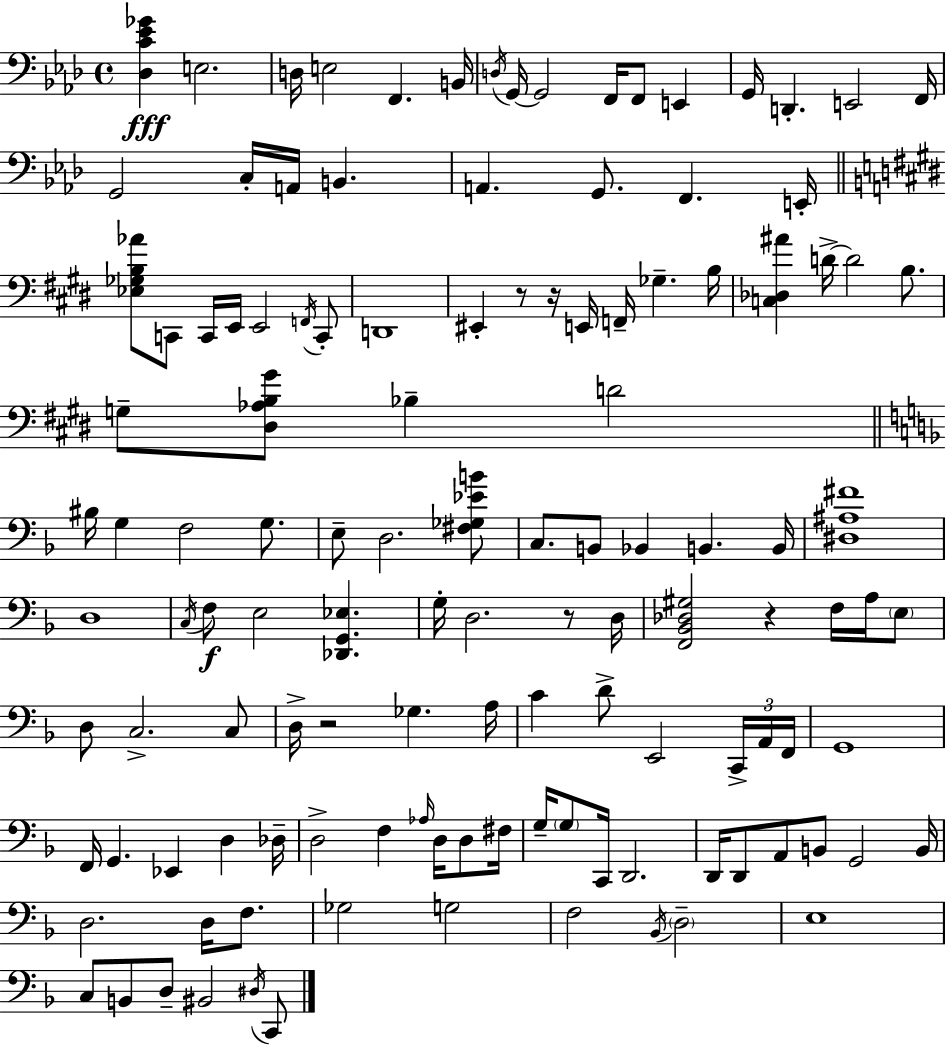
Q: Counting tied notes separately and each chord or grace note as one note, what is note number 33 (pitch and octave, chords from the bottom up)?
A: E#2